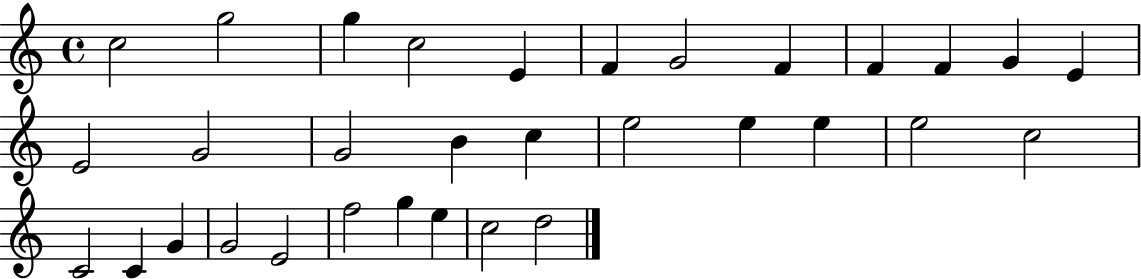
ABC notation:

X:1
T:
M:C
L:1/8
K:C
c4 g4 | g2 c4 E2 | F2 G4 F2 | F2 F2 G2 E2 |
E4 G4 | G4 B2 c2 | e4 e2 e2 | e4 c4 |
C4 C2 G2 | G4 E4 | f4 g2 e2 | c4 d4 |]